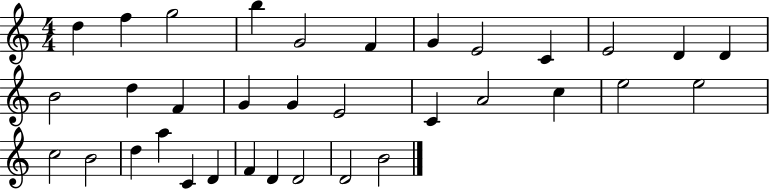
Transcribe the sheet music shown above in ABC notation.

X:1
T:
M:4/4
L:1/8
K:C
d2 f2 g4 | b2 G4 F2 | G2 E4 C2 | E4 D2 D2 |
B4 d2 F2 | G2 G2 E4 | C2 A4 c2 | e4 e4 |
c4 B4 | d2 a2 C2 D2 | F2 D2 D4 | D4 B4 |]